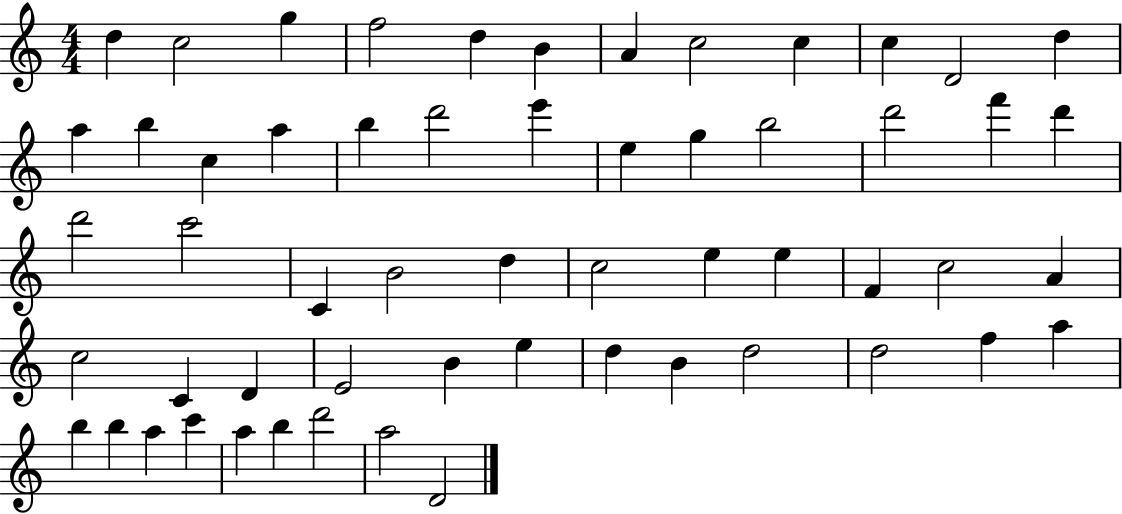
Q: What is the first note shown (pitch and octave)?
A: D5